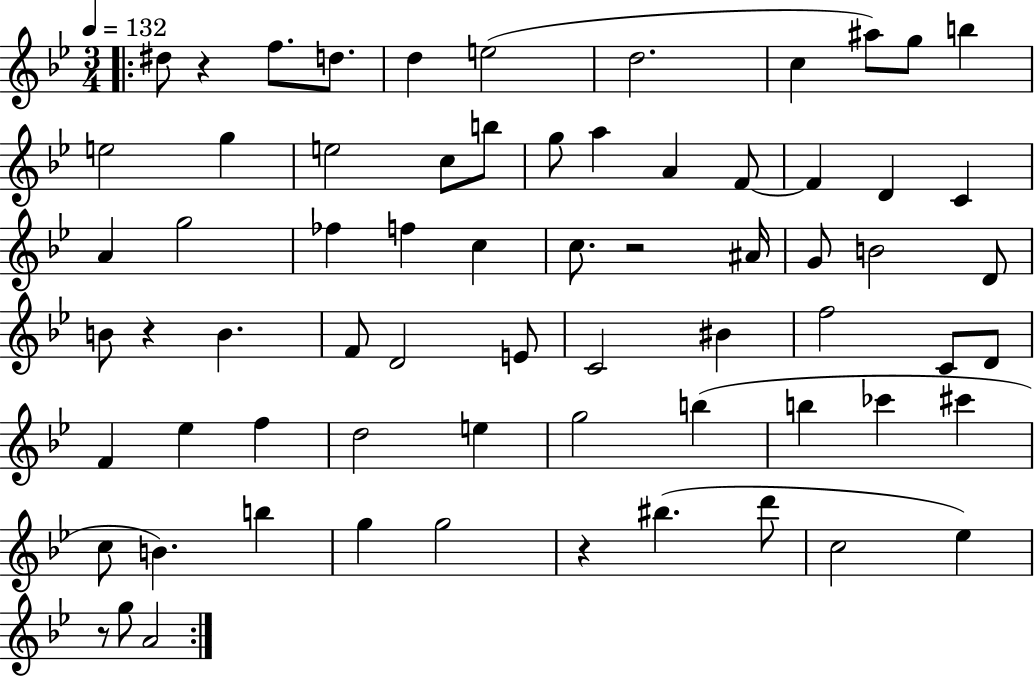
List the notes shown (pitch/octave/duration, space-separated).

D#5/e R/q F5/e. D5/e. D5/q E5/h D5/h. C5/q A#5/e G5/e B5/q E5/h G5/q E5/h C5/e B5/e G5/e A5/q A4/q F4/e F4/q D4/q C4/q A4/q G5/h Fb5/q F5/q C5/q C5/e. R/h A#4/s G4/e B4/h D4/e B4/e R/q B4/q. F4/e D4/h E4/e C4/h B#4/q F5/h C4/e D4/e F4/q Eb5/q F5/q D5/h E5/q G5/h B5/q B5/q Cb6/q C#6/q C5/e B4/q. B5/q G5/q G5/h R/q B#5/q. D6/e C5/h Eb5/q R/e G5/e A4/h